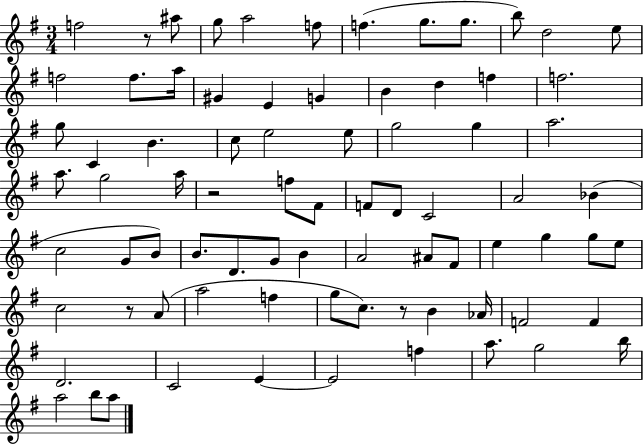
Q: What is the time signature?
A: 3/4